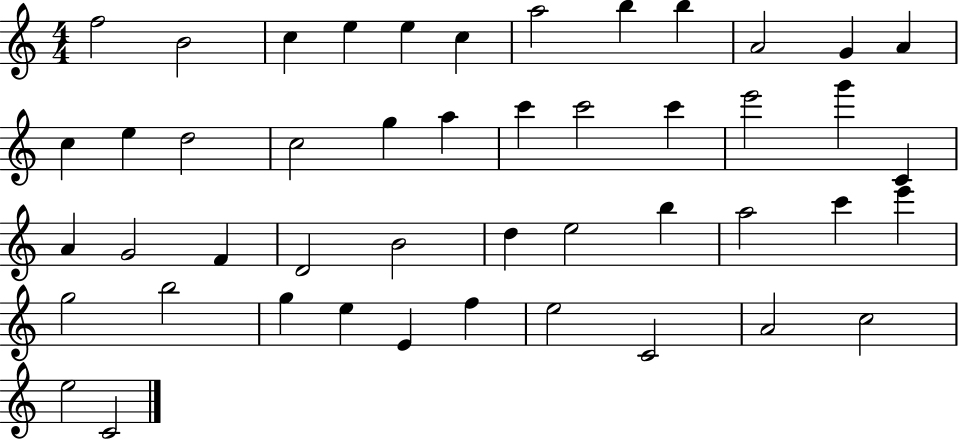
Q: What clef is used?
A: treble